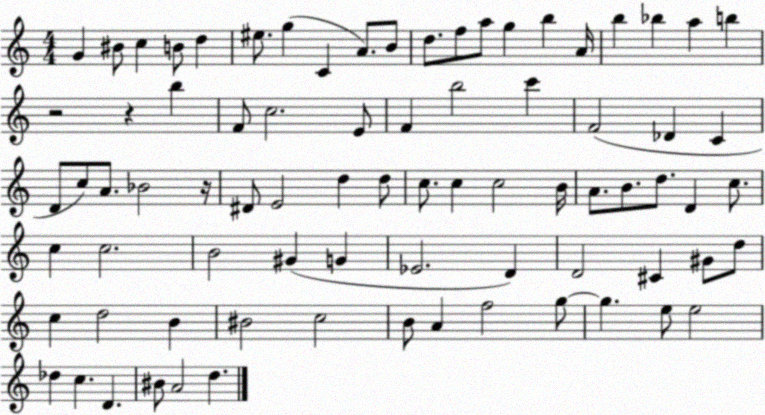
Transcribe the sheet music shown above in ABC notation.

X:1
T:
M:4/4
L:1/8
K:C
G2 ^B c2 =B d2 | ^e3/2 (g2 C2 A3/2) B | d3/2 f a g2 b2 A/2 | b2 _b2 a2 =b2 |
z4 z2 b2 | F c6 E | F2 b4 c'2 | (F4 _D2 C2 |
D c) A3/2 _B4 z/2 | ^D E4 =d2 =d | c3/2 c2 c4 B/2 | A3/2 B3/2 d3/2 D2 c3/2 |
c2 c6 | B4 (^G2 =G2 | _E6 D2) | D4 ^C2 ^G d |
c2 d4 B2 | ^B4 c4 | B A2 f4 g- | g3 e e4 |
_d2 c3 =D3 | ^B A4 d3 |]